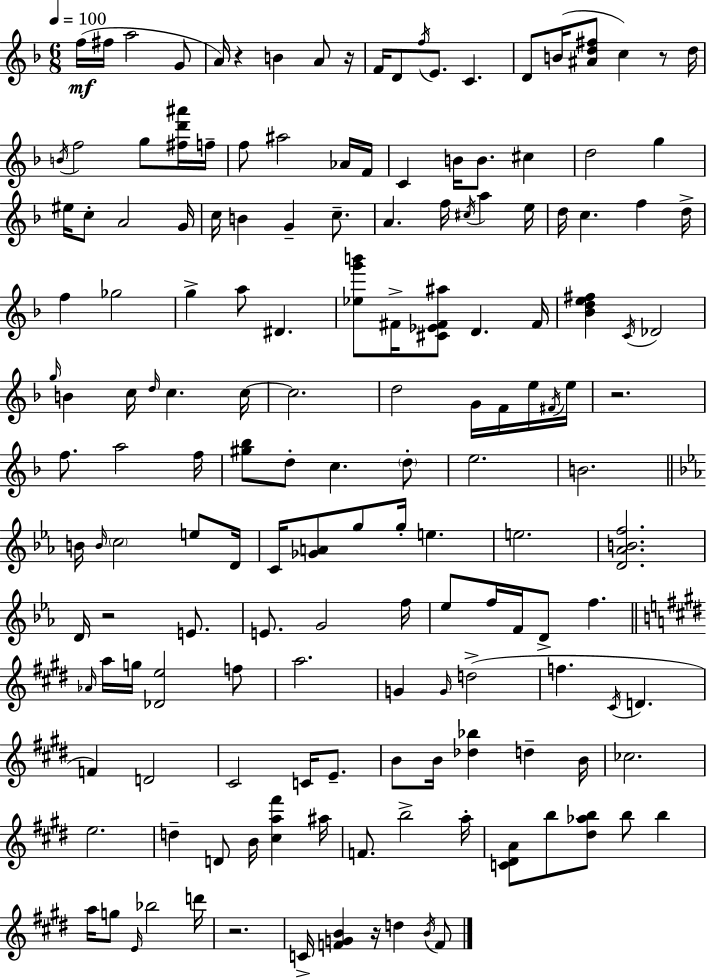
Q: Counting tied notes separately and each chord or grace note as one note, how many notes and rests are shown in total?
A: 160